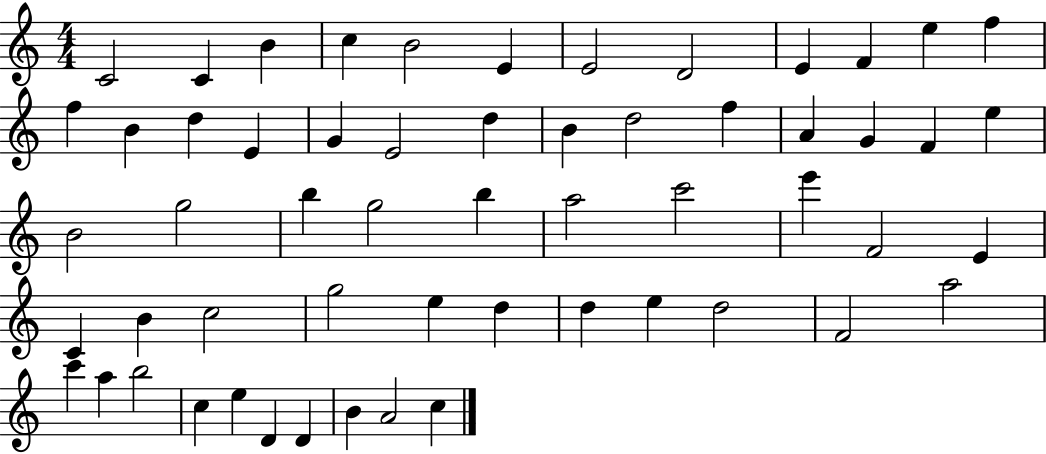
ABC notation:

X:1
T:
M:4/4
L:1/8
K:C
C4 C2 B2 | c2 B4 E2 | E4 D4 | E2 F2 e2 f2 |
f2 B2 d2 E2 | G2 E4 d2 | B2 d4 f2 | A2 G2 F2 e2 |
B4 g4 | b2 g4 b2 | a4 c'4 | e'2 F4 E2 |
C2 B2 c4 | g4 e2 d2 | d2 e2 d4 | F4 a4 |
c'2 a2 b4 | c2 e2 D2 D2 | B2 A4 c2 |]